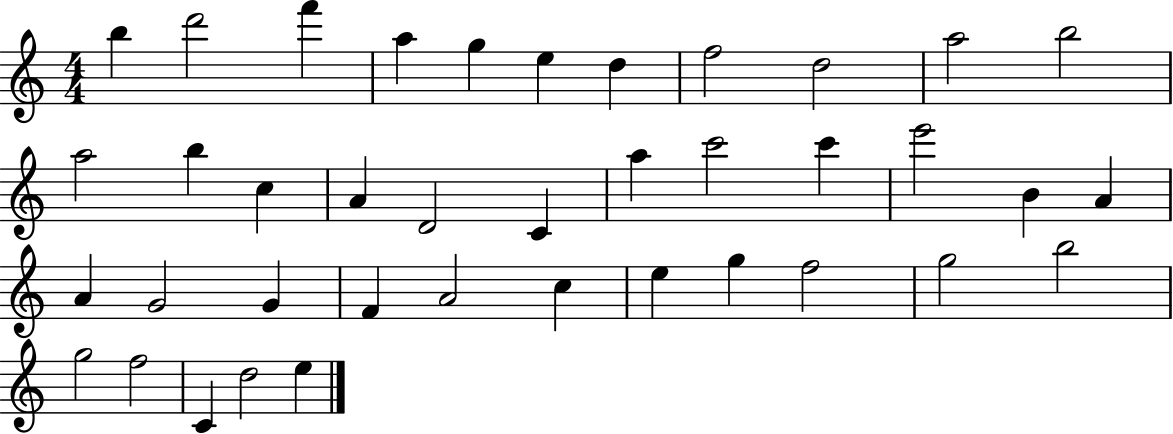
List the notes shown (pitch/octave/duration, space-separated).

B5/q D6/h F6/q A5/q G5/q E5/q D5/q F5/h D5/h A5/h B5/h A5/h B5/q C5/q A4/q D4/h C4/q A5/q C6/h C6/q E6/h B4/q A4/q A4/q G4/h G4/q F4/q A4/h C5/q E5/q G5/q F5/h G5/h B5/h G5/h F5/h C4/q D5/h E5/q